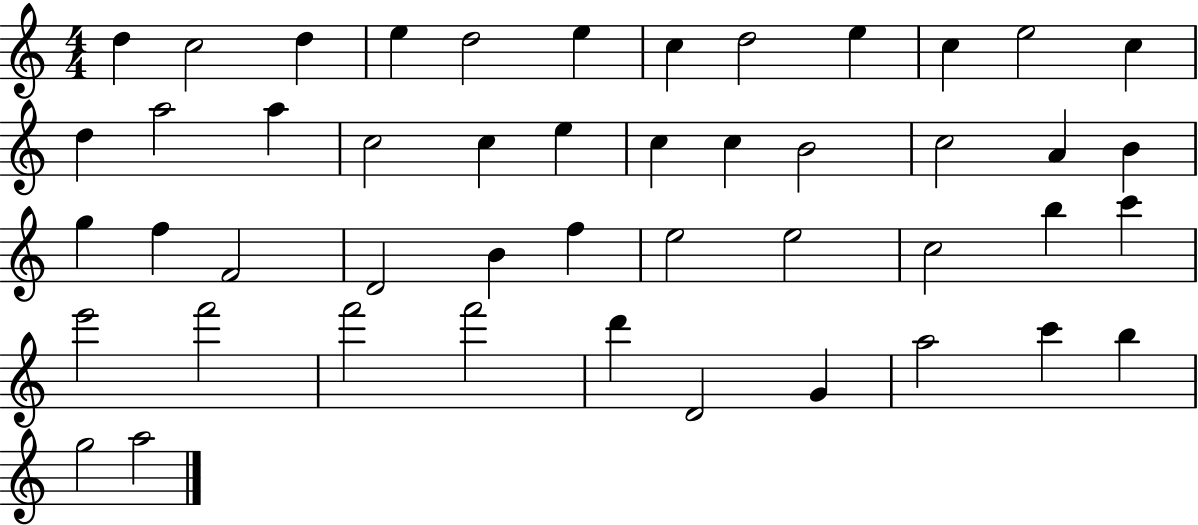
X:1
T:
M:4/4
L:1/8
K:C
d2 c4 d2 | e2 d4 e2 | c2 d4 e2 | c2 e4 c2 |
d2 a4 a2 | c4 c2 e2 | c2 c2 B4 | c4 A2 B2 |
g2 f2 F4 | D4 B2 f2 | e4 e4 | c4 b2 c'2 |
e'4 f'4 | f'4 f'4 | d'2 D4 G2 | a4 c'2 b2 |
g4 a4 |]